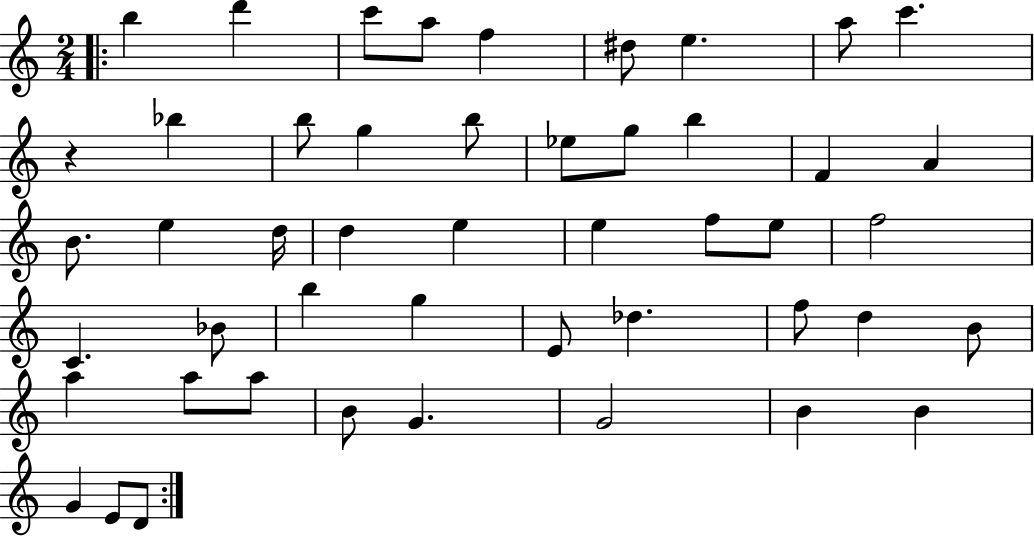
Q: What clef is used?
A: treble